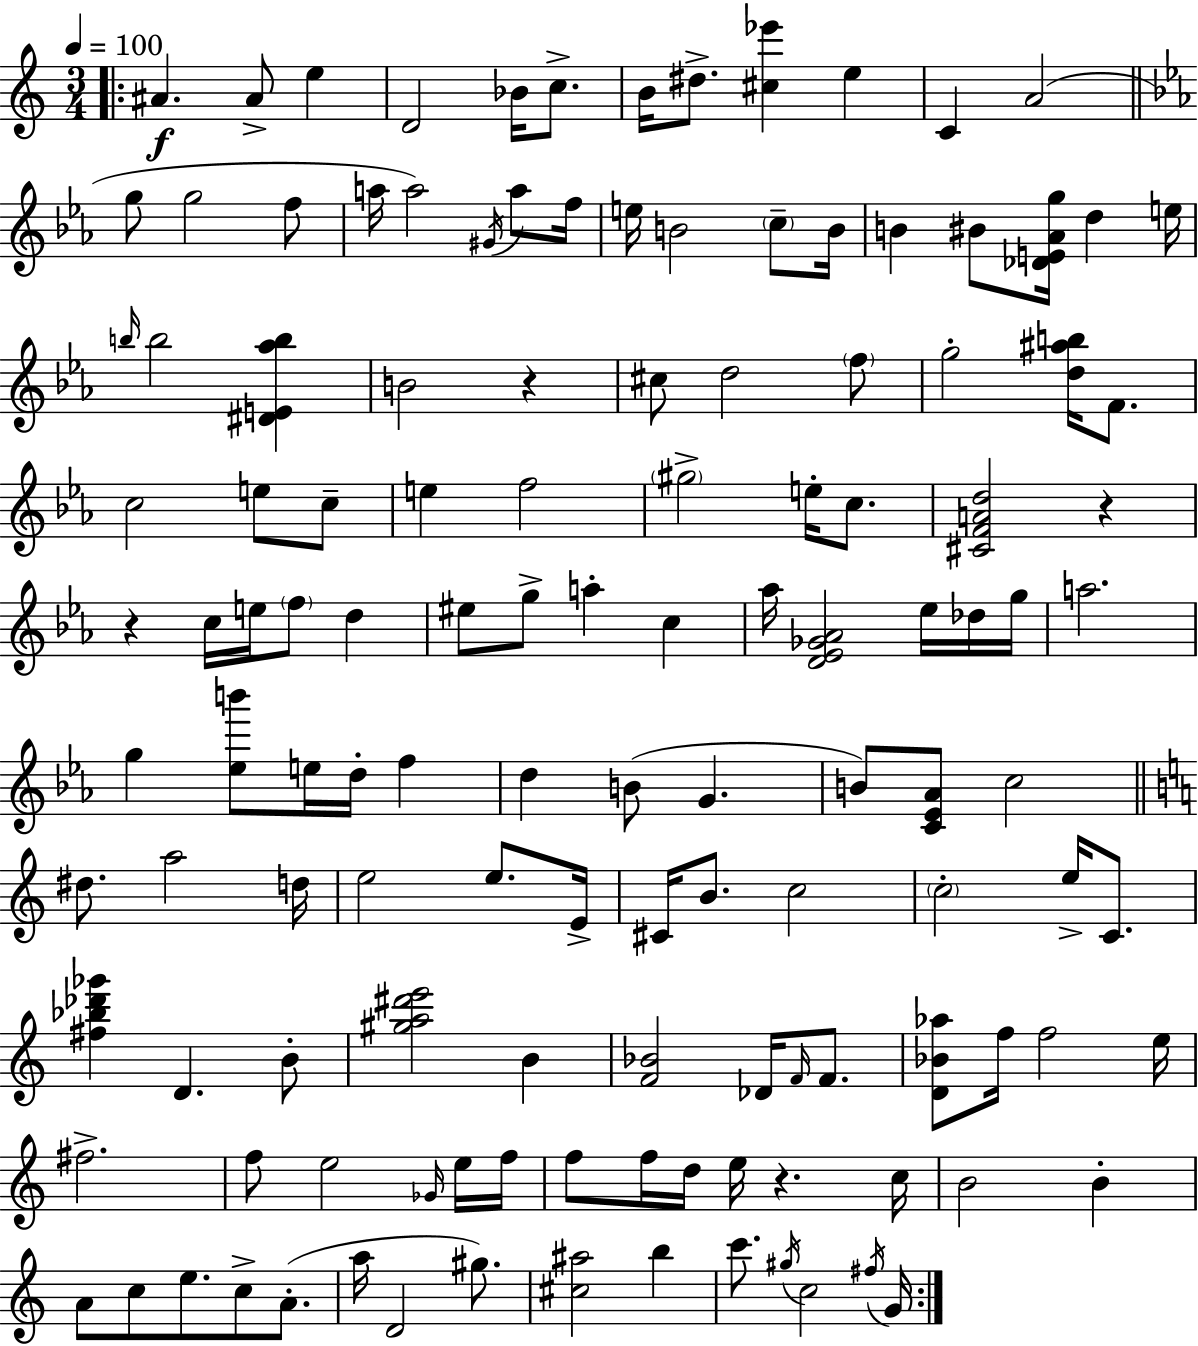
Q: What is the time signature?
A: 3/4